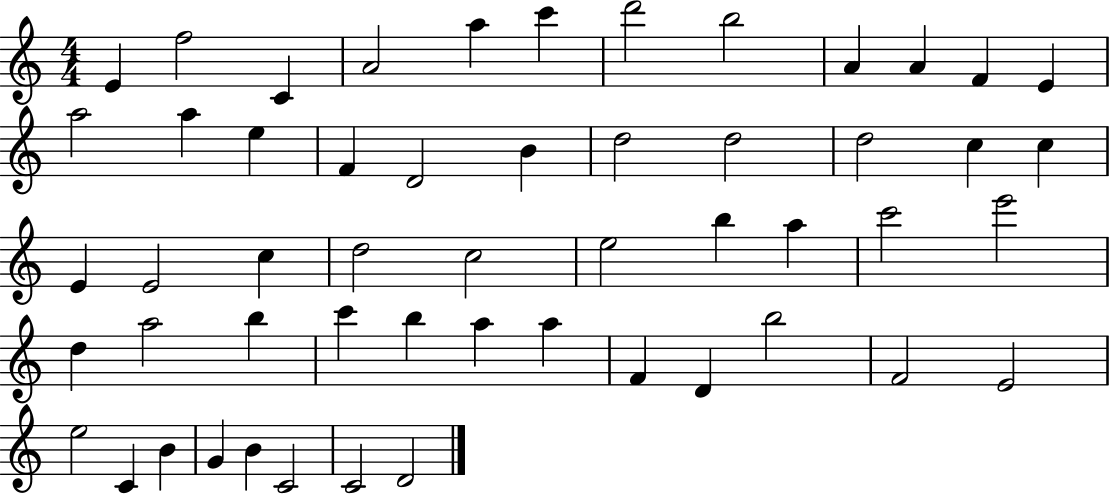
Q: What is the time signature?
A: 4/4